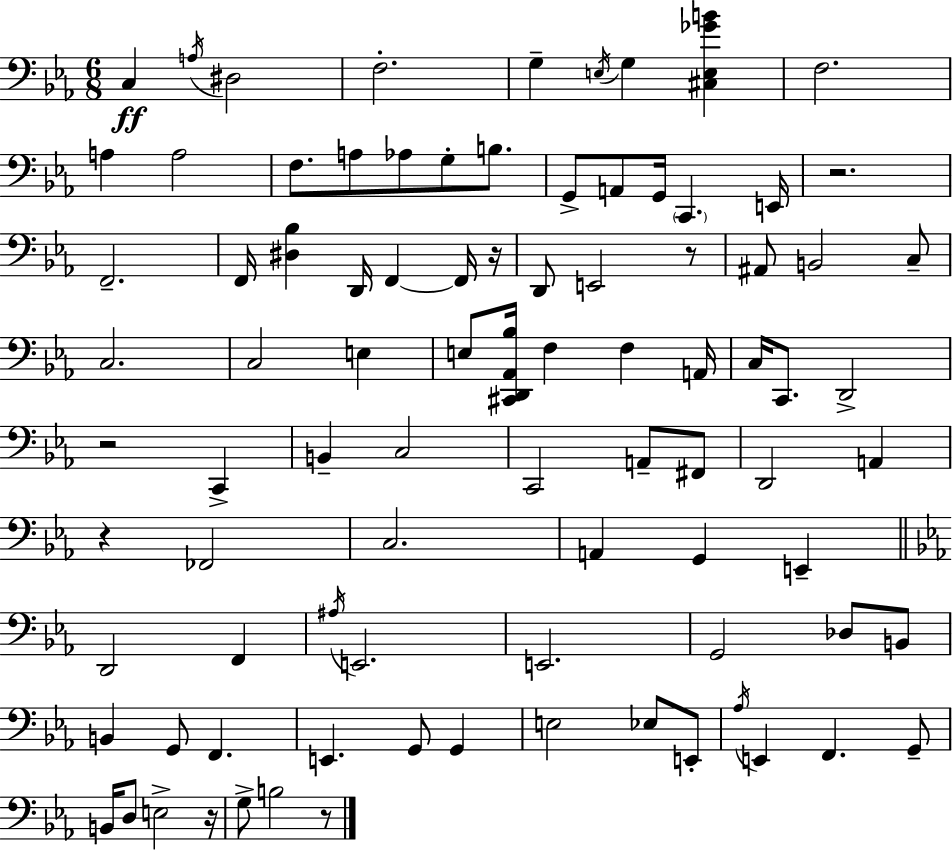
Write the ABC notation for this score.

X:1
T:
M:6/8
L:1/8
K:Eb clef=bass
!ff!C,2 {/=A,/2} ^D,4 | .F,6 | !tenuto!G,2 {/=E,/2} G,2 [^C,=E,_G=B]2 | F,6 |
=A,2 =A,4 | F,3/2 =A, _A, .G, =B,3/2 | !accent!G,, =A,, G,,/2 C,,3 =E,,/2 | z6 |
!tenuto!F,,6 | F,,/2 [^D,B,]2 =D,,/2 F,,2- F,,/2 z/2 | D,, =E,,4 z | ^A,, =B,,4 !tenuto!C, |
C,6 | C,4 =E,2 | =E, [^C,,D,,A,,B,]/2 F,2 F,2 =A,,/2 | C,/2 C,,3/2 !accent!D,,4 |
z4 !accent!C,,2 | !tenuto!=B,,2 C,4 | C,,4 !tenuto!=A,, ^F,, | D,,4 =A,,2 |
z2 _F,,4 | C,6 | =A,,2 G,,2 !tenuto!=E,,2 ||
K:Eb clef=bass
D,,4 F,,2 | {/^A,/2} =E,,6 | =E,,6 | G,,4 _D, =B,, |
=B,,2 G,, F,,3 | =E,,3 G,, G,,2 | =E,4 _E, .=E,, | {/A,/2} =E,,2 F,,3 !tenuto!G,, |
=B,,/2 D, !accent!=E,4 z/2 | !accent!G, =B,4 z |]